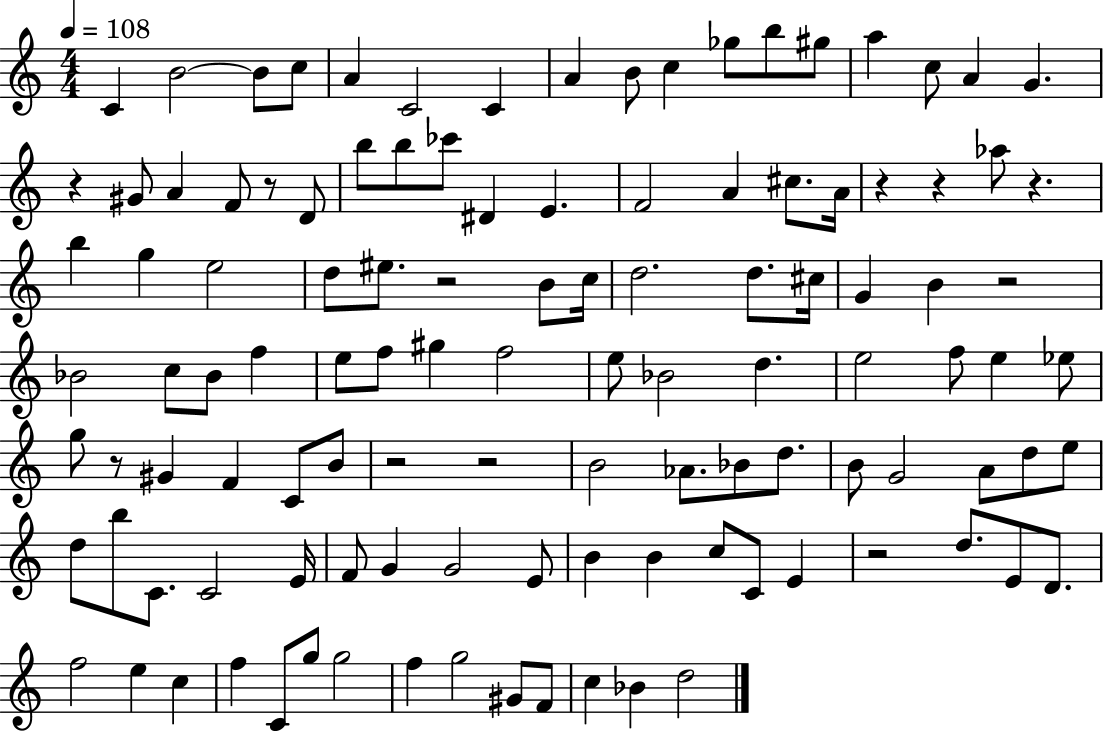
C4/q B4/h B4/e C5/e A4/q C4/h C4/q A4/q B4/e C5/q Gb5/e B5/e G#5/e A5/q C5/e A4/q G4/q. R/q G#4/e A4/q F4/e R/e D4/e B5/e B5/e Cb6/e D#4/q E4/q. F4/h A4/q C#5/e. A4/s R/q R/q Ab5/e R/q. B5/q G5/q E5/h D5/e E#5/e. R/h B4/e C5/s D5/h. D5/e. C#5/s G4/q B4/q R/h Bb4/h C5/e Bb4/e F5/q E5/e F5/e G#5/q F5/h E5/e Bb4/h D5/q. E5/h F5/e E5/q Eb5/e G5/e R/e G#4/q F4/q C4/e B4/e R/h R/h B4/h Ab4/e. Bb4/e D5/e. B4/e G4/h A4/e D5/e E5/e D5/e B5/e C4/e. C4/h E4/s F4/e G4/q G4/h E4/e B4/q B4/q C5/e C4/e E4/q R/h D5/e. E4/e D4/e. F5/h E5/q C5/q F5/q C4/e G5/e G5/h F5/q G5/h G#4/e F4/e C5/q Bb4/q D5/h